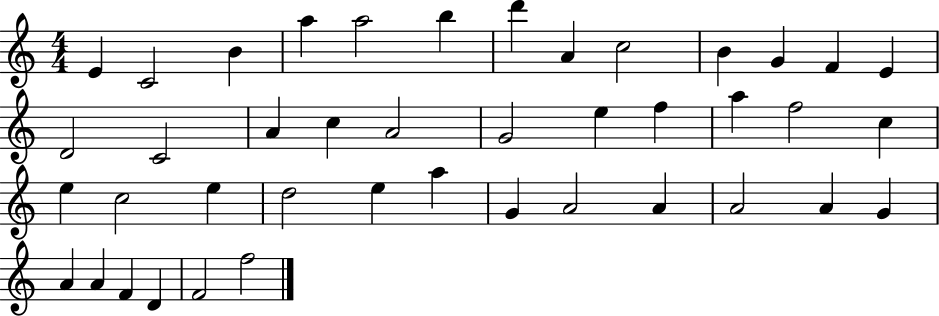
{
  \clef treble
  \numericTimeSignature
  \time 4/4
  \key c \major
  e'4 c'2 b'4 | a''4 a''2 b''4 | d'''4 a'4 c''2 | b'4 g'4 f'4 e'4 | \break d'2 c'2 | a'4 c''4 a'2 | g'2 e''4 f''4 | a''4 f''2 c''4 | \break e''4 c''2 e''4 | d''2 e''4 a''4 | g'4 a'2 a'4 | a'2 a'4 g'4 | \break a'4 a'4 f'4 d'4 | f'2 f''2 | \bar "|."
}